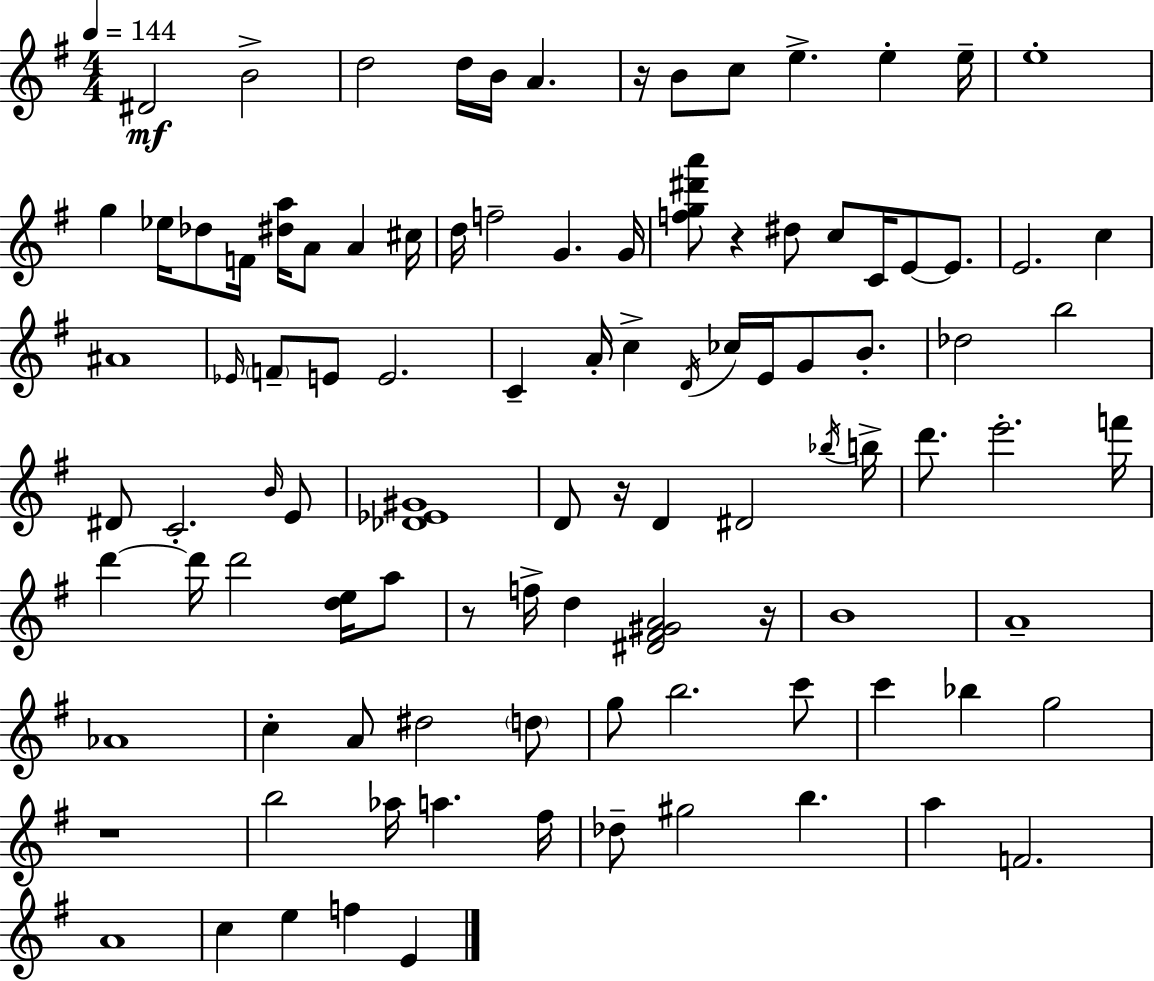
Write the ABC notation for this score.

X:1
T:
M:4/4
L:1/8
Q:1/4=144
K:G
!mf!^D4 !accent!B4 | d4 d/2 B/2 A3 | z/2 B c !accent!e3 .e2 !tenuto!e/2 | .e8 |
g2 _e/2 _d =F/2 [^da]/2 A A2 ^c/2 | d/2 !tenuto!=f4 G3 G/2 | [=fg^d'a'] z2 ^d c C/2 E- E3/2 | E6 c2 |
^A8 | {_E/2} !tenuto!=F =E =E6 | !tenuto!C2 .A/2 !accent!c2 {/D/2} _c/2 E/2 G .B3/2 | _d4 b4 |
^D .C6 {B/2} E | [_D_E^G]8 | D z/2 D2 ^D4 {/_b/2} !accent!=b/2 | d'3/2 .e'6 =f'/2 |
d'2- d'/2 d'4 [de]/2 a | z !accent!=f/2 d2 [^D^F^GA]4 z/2 | B8 | !tenuto!A8 |
_A8 | .c2 A ^d4 =d | g b6 c' | c'2 _b2 g4 |
z8 | b4 _a/2 =a3 f/2 | !tenuto!_d ^g4 b3 | a2 =F6 |
A8 | c2 e2 =f2 E2 |]